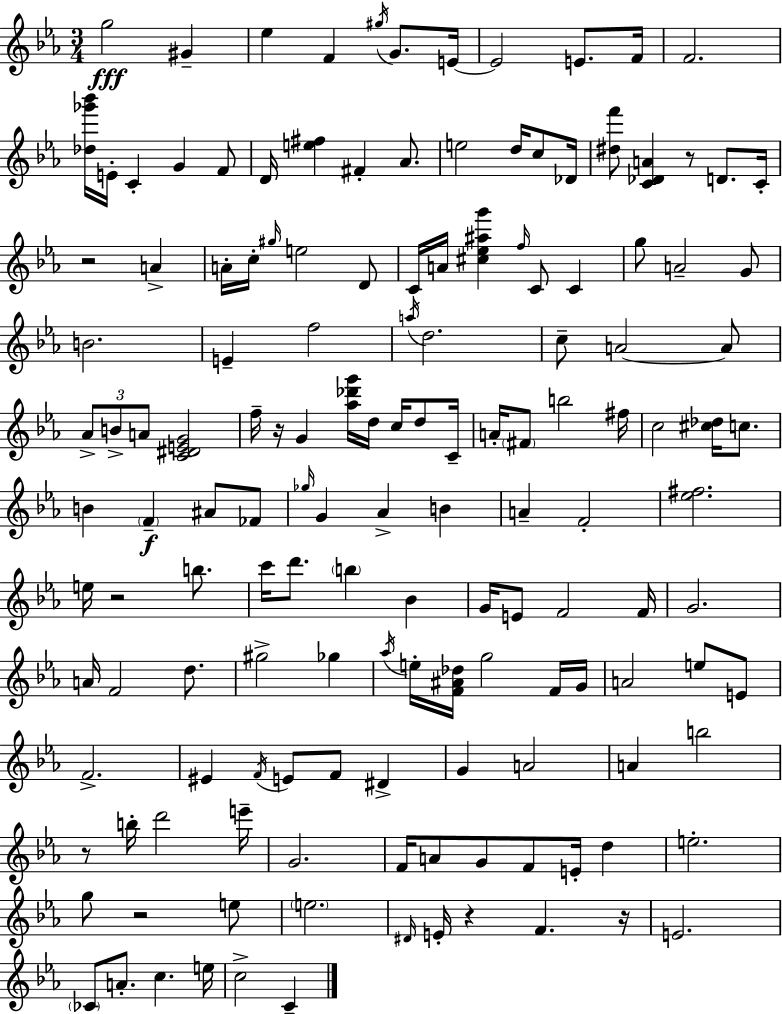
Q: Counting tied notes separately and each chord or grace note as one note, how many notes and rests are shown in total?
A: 147